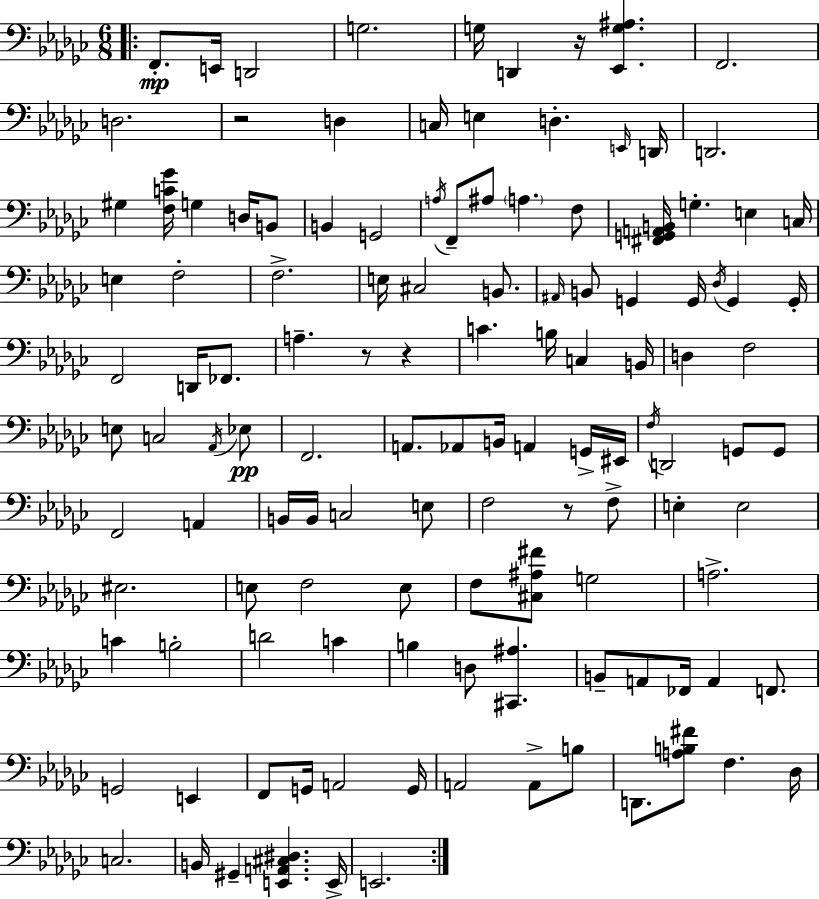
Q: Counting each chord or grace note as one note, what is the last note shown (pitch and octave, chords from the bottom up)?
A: E2